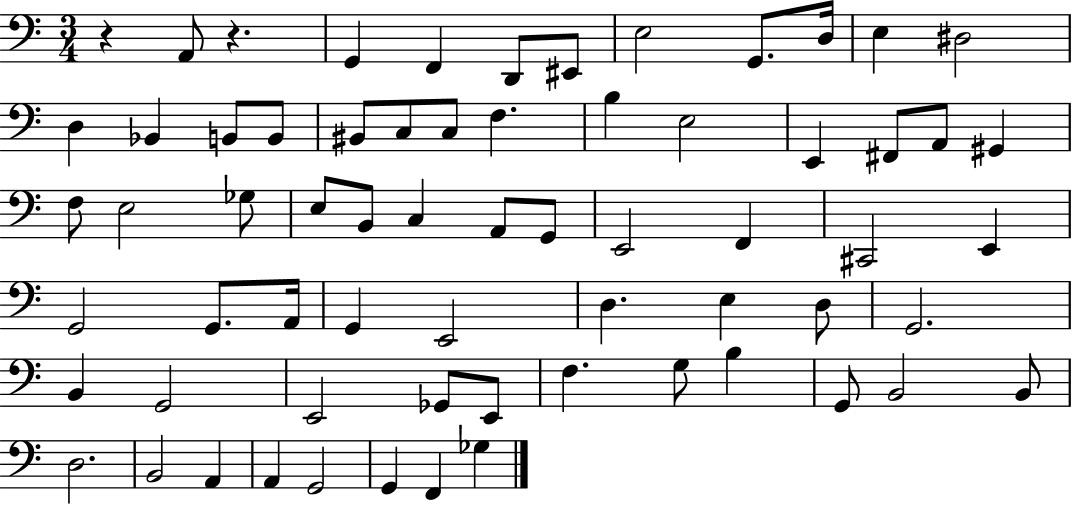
R/q A2/e R/q. G2/q F2/q D2/e E#2/e E3/h G2/e. D3/s E3/q D#3/h D3/q Bb2/q B2/e B2/e B#2/e C3/e C3/e F3/q. B3/q E3/h E2/q F#2/e A2/e G#2/q F3/e E3/h Gb3/e E3/e B2/e C3/q A2/e G2/e E2/h F2/q C#2/h E2/q G2/h G2/e. A2/s G2/q E2/h D3/q. E3/q D3/e G2/h. B2/q G2/h E2/h Gb2/e E2/e F3/q. G3/e B3/q G2/e B2/h B2/e D3/h. B2/h A2/q A2/q G2/h G2/q F2/q Gb3/q